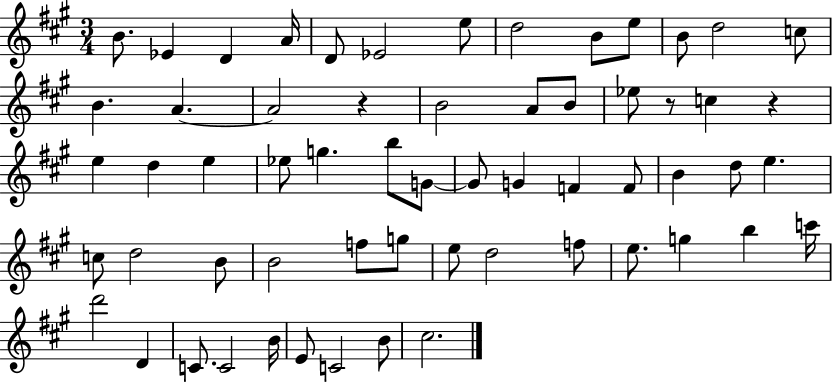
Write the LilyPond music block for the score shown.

{
  \clef treble
  \numericTimeSignature
  \time 3/4
  \key a \major
  b'8. ees'4 d'4 a'16 | d'8 ees'2 e''8 | d''2 b'8 e''8 | b'8 d''2 c''8 | \break b'4. a'4.~ | a'2 r4 | b'2 a'8 b'8 | ees''8 r8 c''4 r4 | \break e''4 d''4 e''4 | ees''8 g''4. b''8 g'8~ | g'8 g'4 f'4 f'8 | b'4 d''8 e''4. | \break c''8 d''2 b'8 | b'2 f''8 g''8 | e''8 d''2 f''8 | e''8. g''4 b''4 c'''16 | \break d'''2 d'4 | c'8. c'2 b'16 | e'8 c'2 b'8 | cis''2. | \break \bar "|."
}